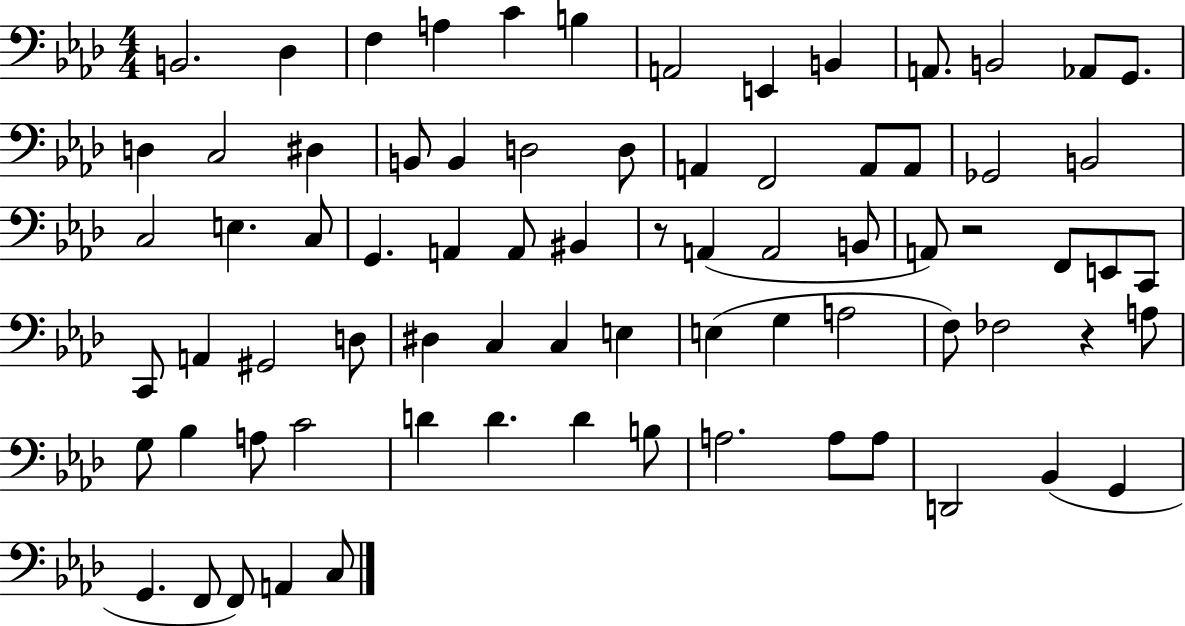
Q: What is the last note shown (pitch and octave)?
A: C3